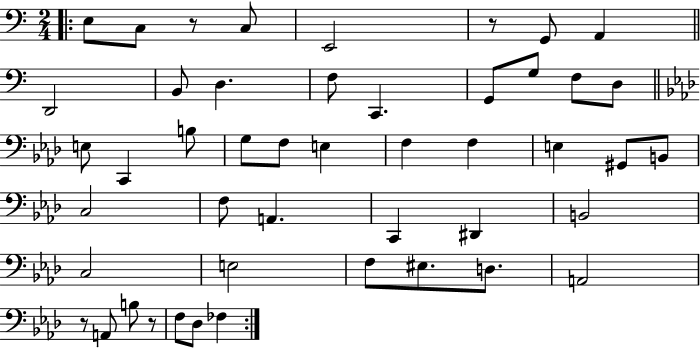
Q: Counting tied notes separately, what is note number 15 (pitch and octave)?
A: D3